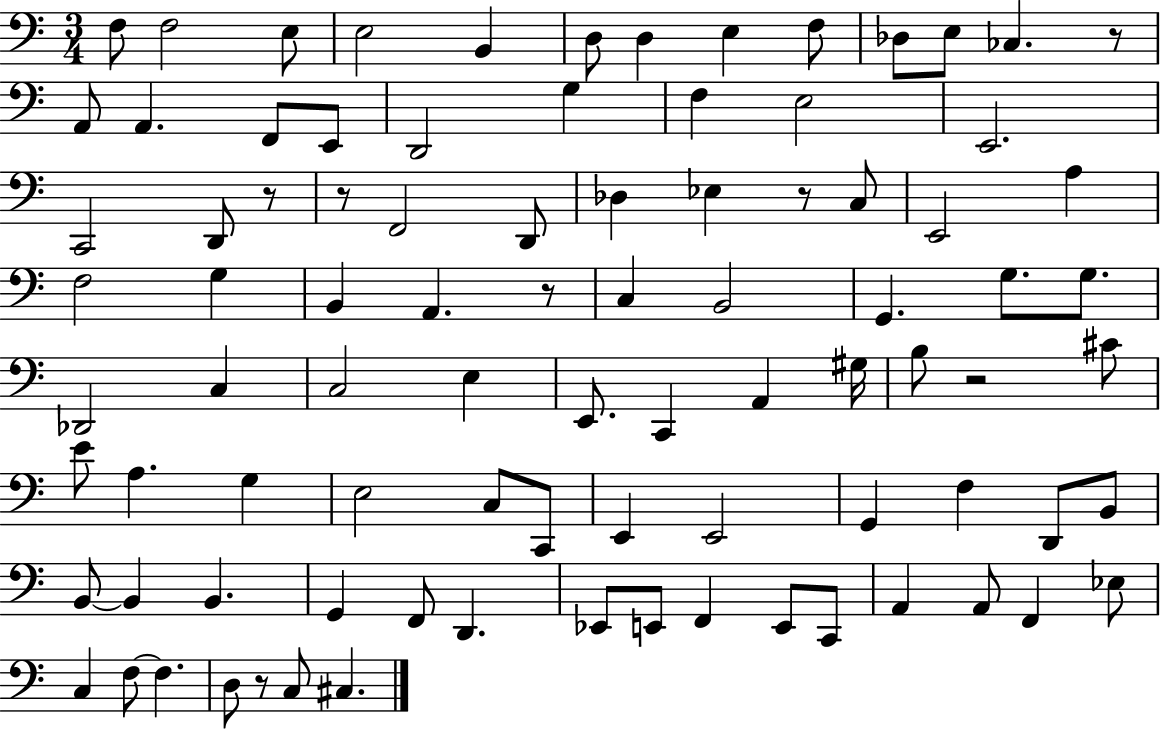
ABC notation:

X:1
T:
M:3/4
L:1/8
K:C clef=bass
F, F,4 E, | E,4 B,,2 | D, D,2 E,2 F, | _D, E, _C,3 z |
A,, A,,3 F,, E,, | D,,4 G,2 | F,2 E,4 | E,,6 |
C,,4 D,, z | z F,,4 D,, | _D,2 _E,2 z C, | E,,4 A,2 |
F,4 G,2 | B,,2 A,,3 z | C,2 B,,4 | G,,3 G,3/2 G,3/2 |
_D,,4 C,2 | C,4 E,2 | E,,3/2 C,,2 A,,2 ^G,/2 | B, z4 ^C |
E A,3 G,2 | E,4 C, C,, | E,,2 E,,4 | G,,2 F,2 D,, B,, |
B,,- B,,2 B,,3 | G,,2 F,, D,,3 | _E,, =E,, F,,2 =E,, C,, | A,,2 A,, F,,2 _E, |
C,2 F,- F,3 | D, z C, ^C,3 |]